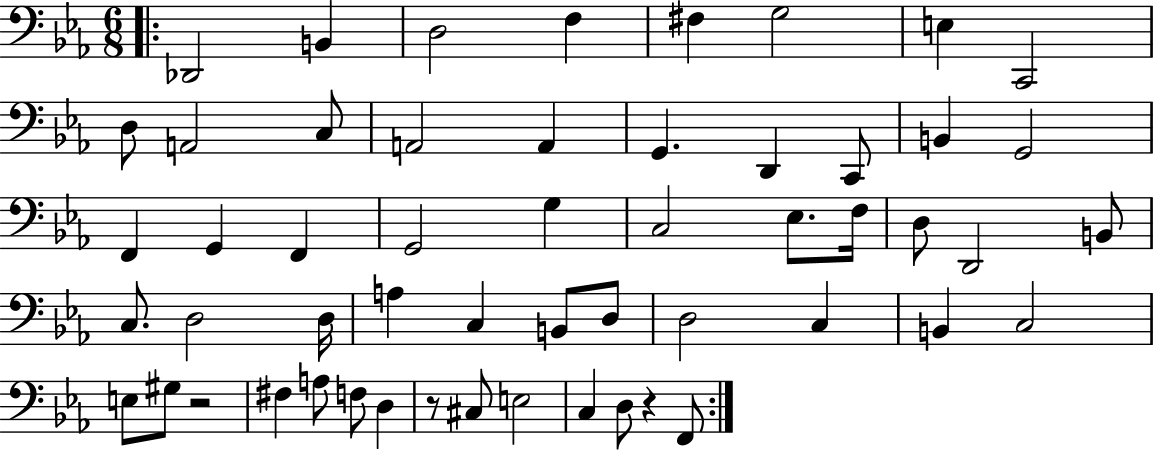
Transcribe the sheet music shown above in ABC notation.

X:1
T:
M:6/8
L:1/8
K:Eb clef=bass
|: _D,,4 =B,,2 | D,4 F,2 | ^F,2 G,4 | =E,2 C,,4 |
D, =A,,4 C, | =A,,4 =A,,2 | G,,3 D,,2 C,, | =B,,2 G,,4 |
F,,2 G,,2 F,,2 | G,,4 G,2 | C,4 E,3/2 F,/2 | D, D,,4 =B,, |
C,3/2 D,4 D,/2 | =A,2 C,2 =B,, D, | D,4 C,2 | =B,,2 C,4 |
=E, ^G, z4 | ^F,2 =A, =F, D,2 | z ^C, =E,4 | C,2 D, z2 F,, :|